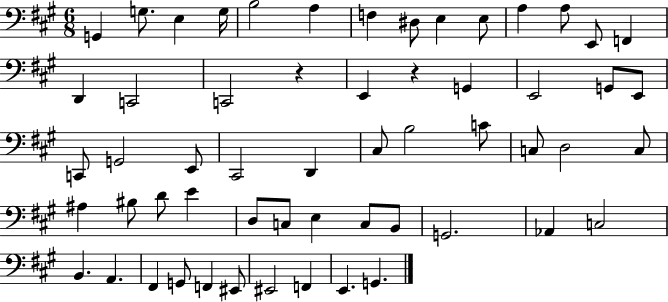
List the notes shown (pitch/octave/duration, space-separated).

G2/q G3/e. E3/q G3/s B3/h A3/q F3/q D#3/e E3/q E3/e A3/q A3/e E2/e F2/q D2/q C2/h C2/h R/q E2/q R/q G2/q E2/h G2/e E2/e C2/e G2/h E2/e C#2/h D2/q C#3/e B3/h C4/e C3/e D3/h C3/e A#3/q B#3/e D4/e E4/q D3/e C3/e E3/q C3/e B2/e G2/h. Ab2/q C3/h B2/q. A2/q. F#2/q G2/e F2/q E#2/e E#2/h F2/q E2/q. G2/q.